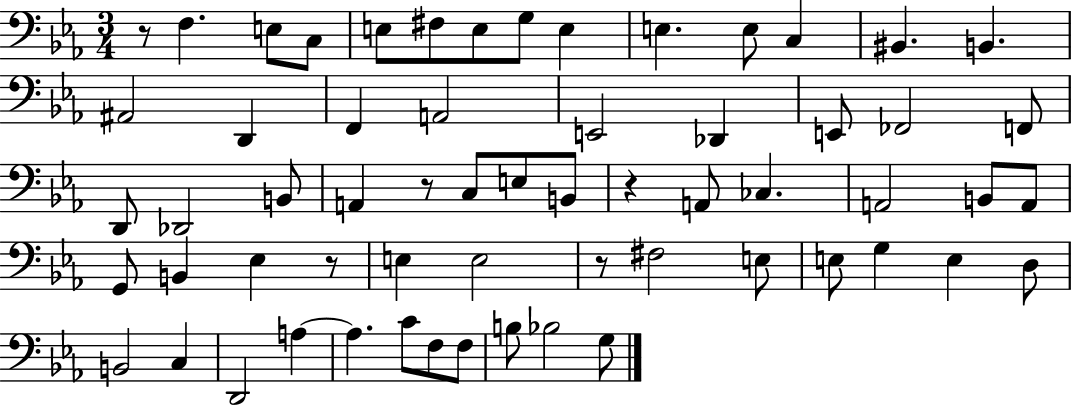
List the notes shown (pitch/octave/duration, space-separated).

R/e F3/q. E3/e C3/e E3/e F#3/e E3/e G3/e E3/q E3/q. E3/e C3/q B#2/q. B2/q. A#2/h D2/q F2/q A2/h E2/h Db2/q E2/e Fb2/h F2/e D2/e Db2/h B2/e A2/q R/e C3/e E3/e B2/e R/q A2/e Cb3/q. A2/h B2/e A2/e G2/e B2/q Eb3/q R/e E3/q E3/h R/e F#3/h E3/e E3/e G3/q E3/q D3/e B2/h C3/q D2/h A3/q A3/q. C4/e F3/e F3/e B3/e Bb3/h G3/e